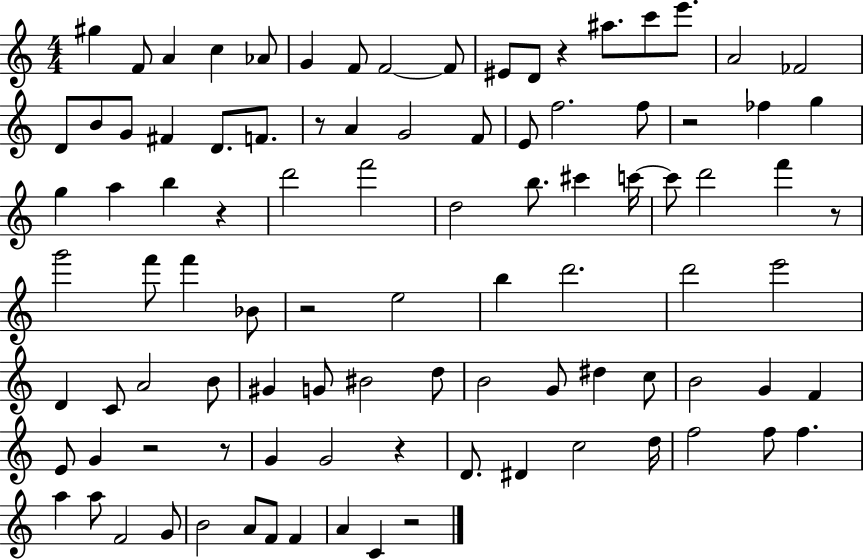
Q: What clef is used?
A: treble